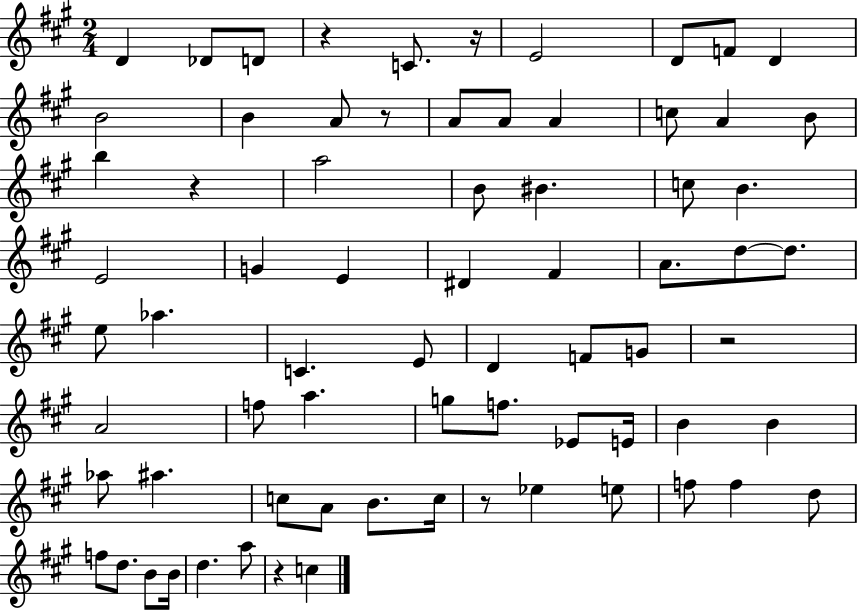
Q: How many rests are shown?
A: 7